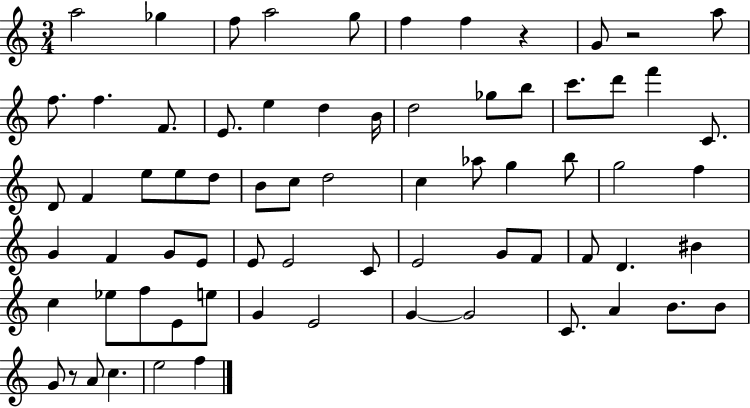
A5/h Gb5/q F5/e A5/h G5/e F5/q F5/q R/q G4/e R/h A5/e F5/e. F5/q. F4/e. E4/e. E5/q D5/q B4/s D5/h Gb5/e B5/e C6/e. D6/e F6/q C4/e. D4/e F4/q E5/e E5/e D5/e B4/e C5/e D5/h C5/q Ab5/e G5/q B5/e G5/h F5/q G4/q F4/q G4/e E4/e E4/e E4/h C4/e E4/h G4/e F4/e F4/e D4/q. B#4/q C5/q Eb5/e F5/e E4/e E5/e G4/q E4/h G4/q G4/h C4/e. A4/q B4/e. B4/e G4/e R/e A4/e C5/q. E5/h F5/q